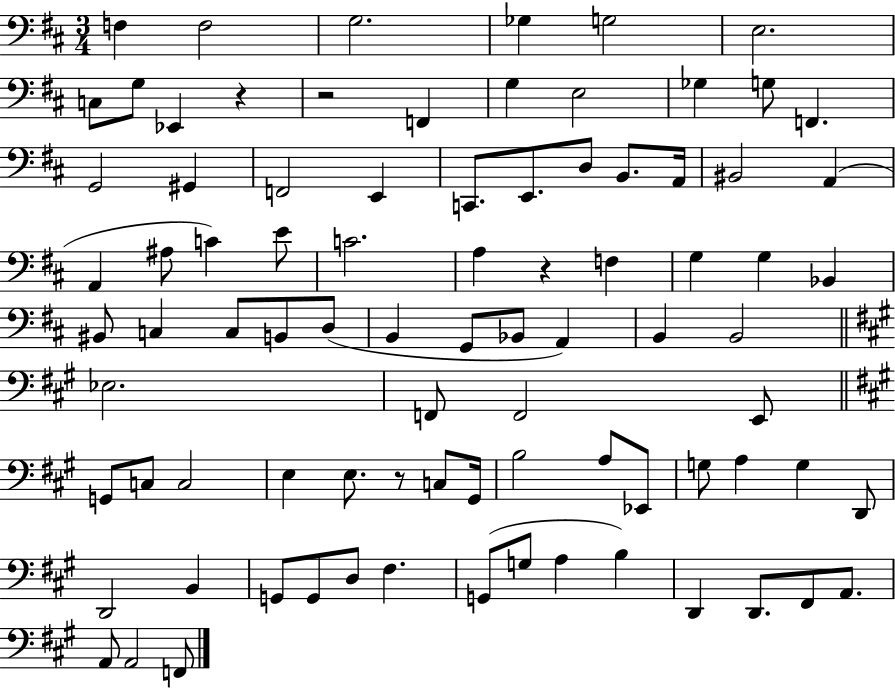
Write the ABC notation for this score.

X:1
T:
M:3/4
L:1/8
K:D clef=bass
=F,2 =F,4 | G,6 | _G,2 =G,4 | E,6 |
=C, G, _E,,2 z2 | z4 =F,,2 | G,2 E,4 | _G,2 =G, =F,,3 |
G,,4 ^G,,2 | =F,,4 E,,2 | =C,,3/2 E,,3/2 D, B,,3/2 A,,/2 | ^B,,4 (A,,2 |
A,,2 ^A, =C2) E | =C6 | A,2 z2 =F,2 | G,2 G,2 _B,,2 |
^B,, =C,2 =C, =B,, (D, | B,,2 G,, _B,, A,,2) | B,,2 B,,4 ||
K:A clef=bass
_E,6 | =F,, =F,,4 E,, ||
K:A clef=bass
=G,, =C, =C,4 | E,2 E,3/2 z =C, G,,/2 | B,4 A, _E,, | =G, A,2 =G,2 D,, |
D,,4 B,,2 | =G,, =G,, D, F,3 | (=G,, =G, A,2 B,2) | D,,2 D,,3/2 F,, A,,3/2 |
A,, A,,4 =F,, |]